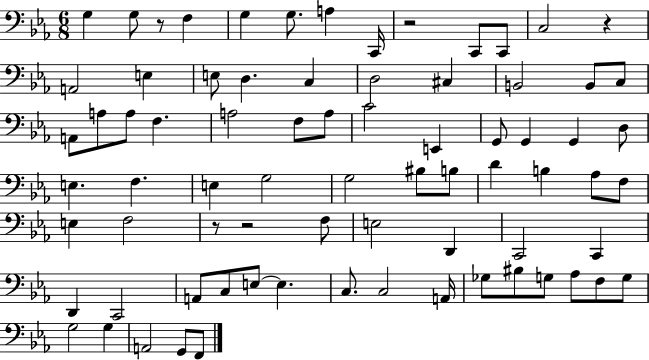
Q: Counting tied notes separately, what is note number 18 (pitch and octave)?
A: B2